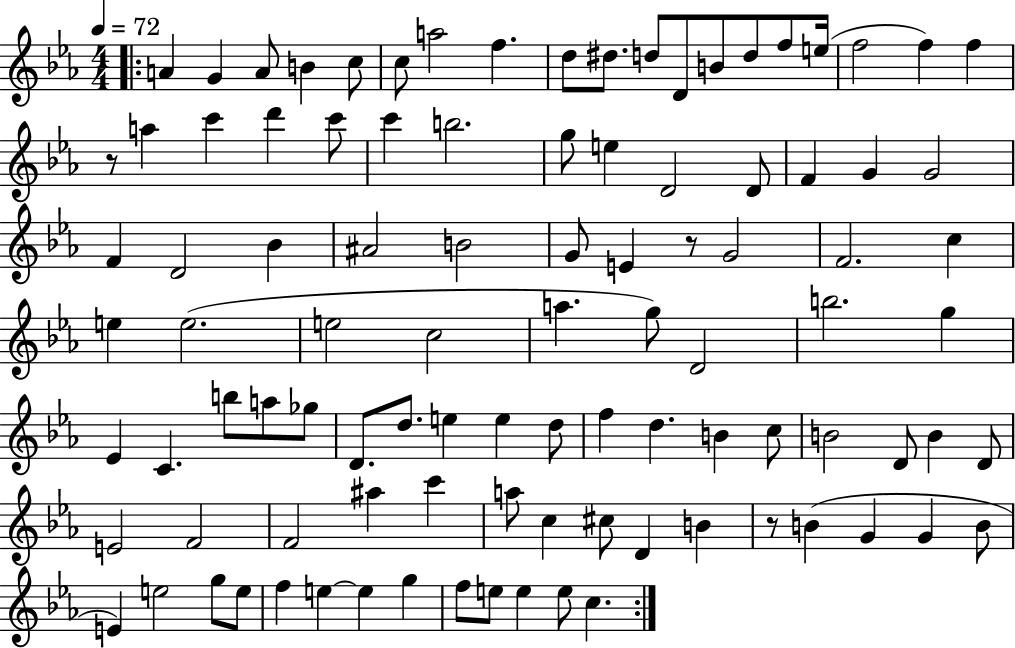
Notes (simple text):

A4/q G4/q A4/e B4/q C5/e C5/e A5/h F5/q. D5/e D#5/e. D5/e D4/e B4/e D5/e F5/e E5/s F5/h F5/q F5/q R/e A5/q C6/q D6/q C6/e C6/q B5/h. G5/e E5/q D4/h D4/e F4/q G4/q G4/h F4/q D4/h Bb4/q A#4/h B4/h G4/e E4/q R/e G4/h F4/h. C5/q E5/q E5/h. E5/h C5/h A5/q. G5/e D4/h B5/h. G5/q Eb4/q C4/q. B5/e A5/e Gb5/e D4/e. D5/e. E5/q E5/q D5/e F5/q D5/q. B4/q C5/e B4/h D4/e B4/q D4/e E4/h F4/h F4/h A#5/q C6/q A5/e C5/q C#5/e D4/q B4/q R/e B4/q G4/q G4/q B4/e E4/q E5/h G5/e E5/e F5/q E5/q E5/q G5/q F5/e E5/e E5/q E5/e C5/q.